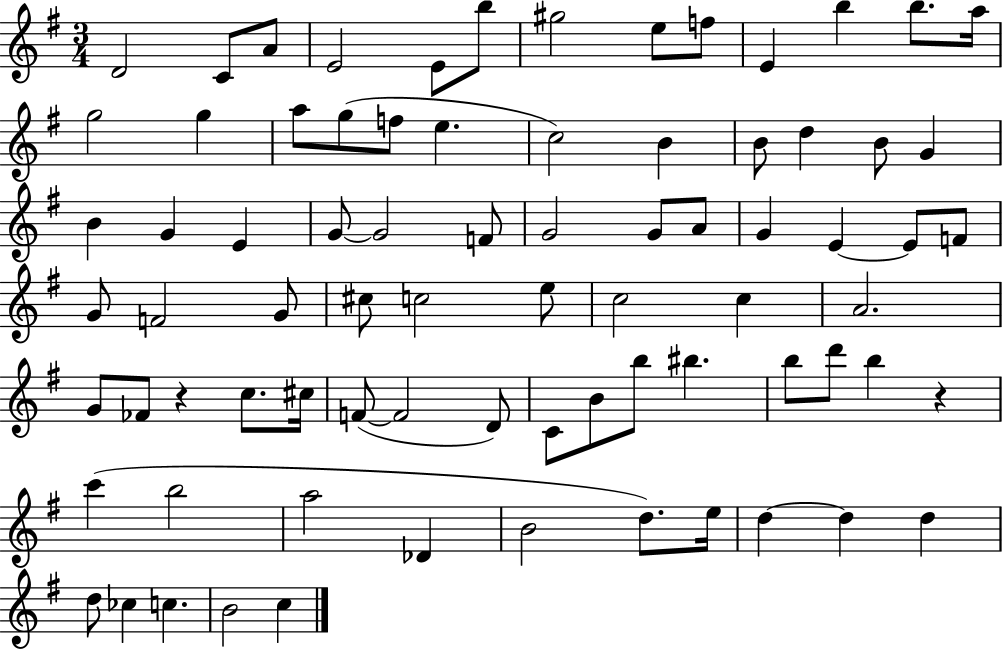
X:1
T:
M:3/4
L:1/8
K:G
D4 C A | E4 E b | ^g4 e =f | E2 b2 b3/2 a/2 |
g4 g2 | a (g =f e3 | c4) B2 | B d2 B G2 |
B2 G2 E2 | G- G4 =F | G4 G A | G2 E2- E =F |
G =F4 G | ^c =c4 e | c4 c2 | A6 |
G _F z2 c3/2 ^c/2 | (=F- =F4 D) | C B b ^b3 | b d' b2 z2 |
(c'2 b4 | a4 _D2 | B4 d3/2) e/2 | d2- d2 d2 |
d _c2 =c3 | B4 c2 |]